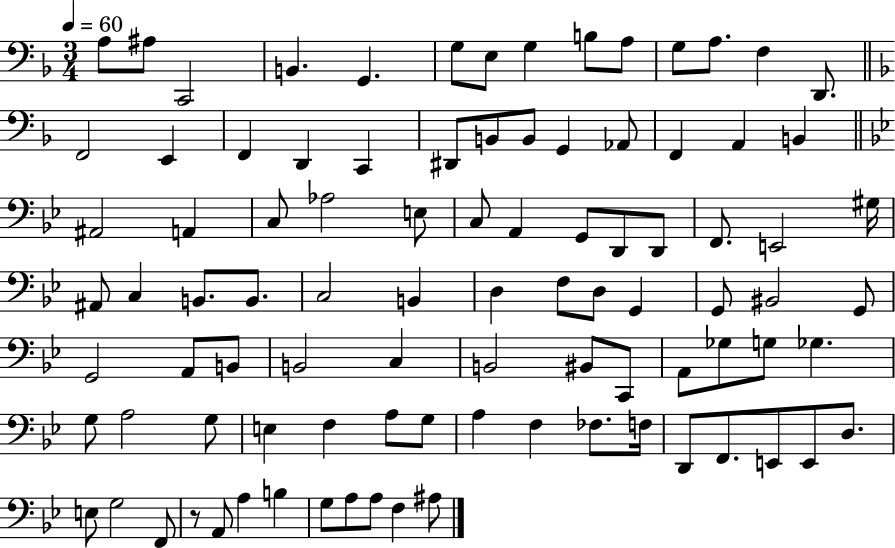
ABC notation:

X:1
T:
M:3/4
L:1/8
Q:1/4=60
K:F clef=bass
A, ^A, C,,4 | =B,,3 G,,3 | G, E, G,2 =B, A, | G, A,3/2 F,2 D,,3/2 ||
K:F clef=bass
F,,4 E,,2 | F,,2 D,,2 C,,2 | ^D,, =B,, =B,, G,,2 _A,, | F,,2 A,,2 =B,,2 ||
K:Gm clef=bass
^A,,4 =A,,2 | C, _A,4 =E, | C, A,,2 G,, D,, D,, | F,,3/2 =E,,4 ^G,/2 |
^A,, C,2 =B,,3/2 =B,,3/2 | C,4 =B,,2 | D,2 F, D, G,,2 | G,, ^B,,4 G,, |
G,,4 A,, =B,, | =B,,4 C,2 | =B,,4 ^B,, C,, | A,, _G, =G, _G,3 |
G, A,4 G, | =E,2 F,2 A, G, | A,2 F,2 _F,3/2 =F,/2 | D,, F,,3/2 =E,, =E,, D,3/2 |
=E, G,4 F,, | z A,, A,2 =B,2 | G, A, A, F,2 ^A, |]